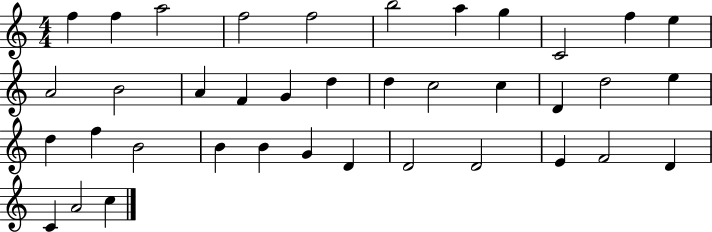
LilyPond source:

{
  \clef treble
  \numericTimeSignature
  \time 4/4
  \key c \major
  f''4 f''4 a''2 | f''2 f''2 | b''2 a''4 g''4 | c'2 f''4 e''4 | \break a'2 b'2 | a'4 f'4 g'4 d''4 | d''4 c''2 c''4 | d'4 d''2 e''4 | \break d''4 f''4 b'2 | b'4 b'4 g'4 d'4 | d'2 d'2 | e'4 f'2 d'4 | \break c'4 a'2 c''4 | \bar "|."
}